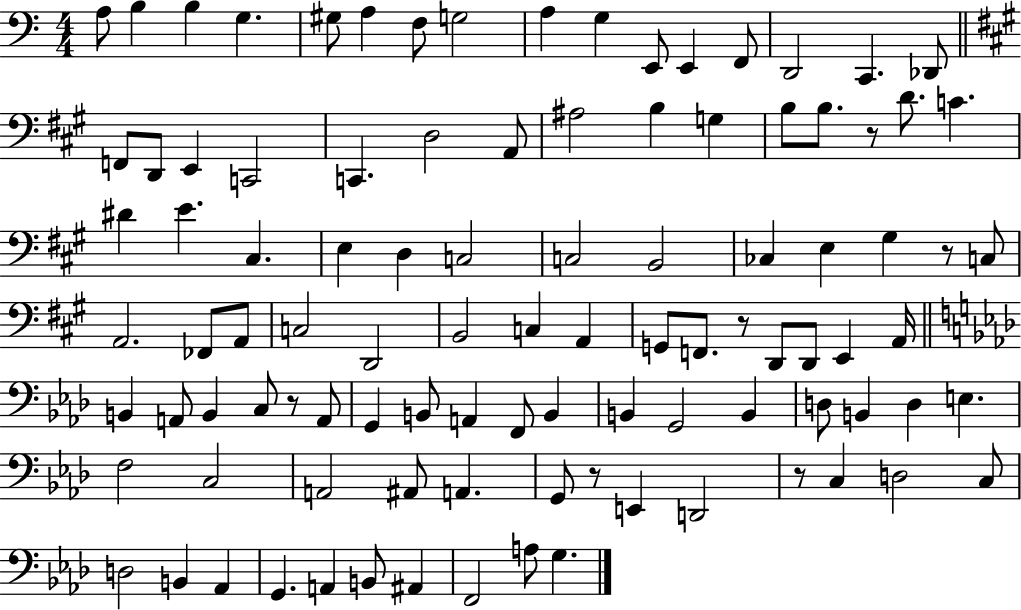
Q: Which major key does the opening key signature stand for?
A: C major